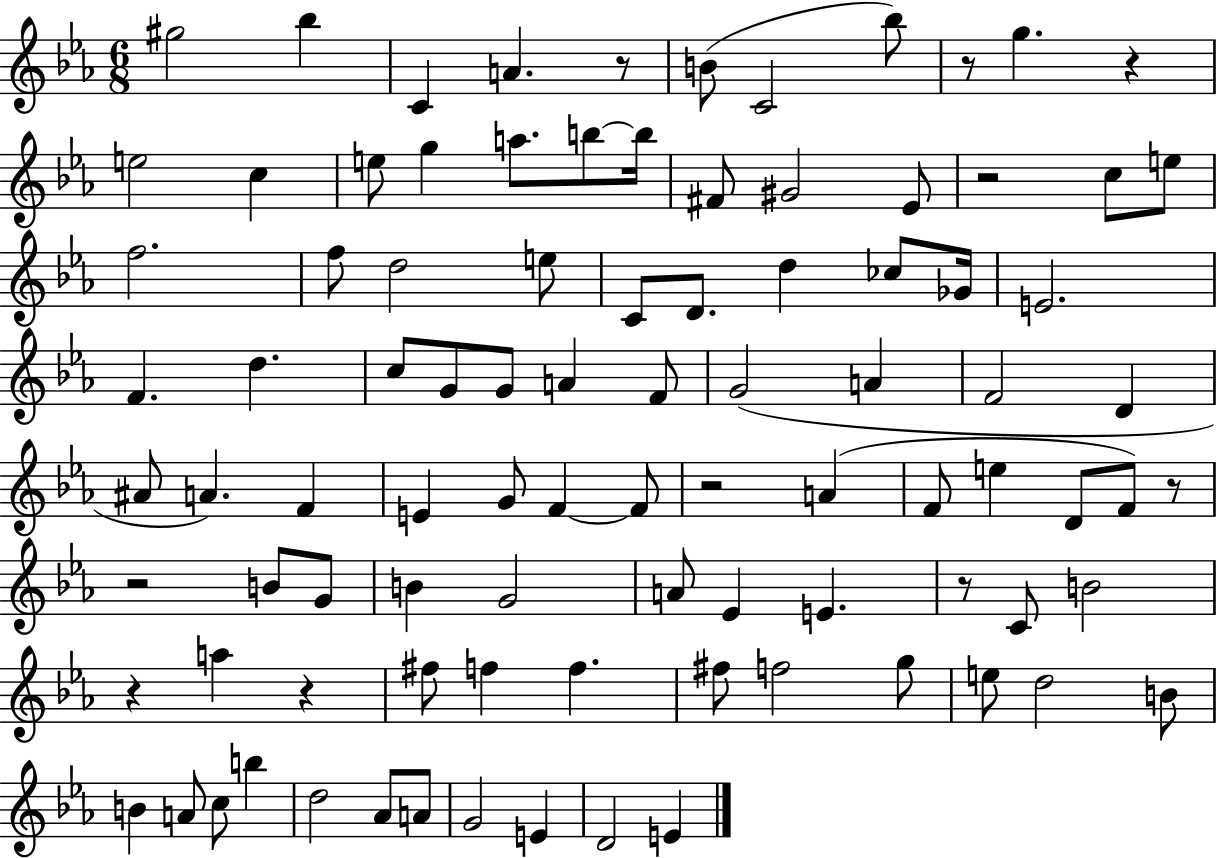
{
  \clef treble
  \numericTimeSignature
  \time 6/8
  \key ees \major
  gis''2 bes''4 | c'4 a'4. r8 | b'8( c'2 bes''8) | r8 g''4. r4 | \break e''2 c''4 | e''8 g''4 a''8. b''8~ b''16 | fis'8 gis'2 ees'8 | r2 c''8 e''8 | \break f''2. | f''8 d''2 e''8 | c'8 d'8. d''4 ces''8 ges'16 | e'2. | \break f'4. d''4. | c''8 g'8 g'8 a'4 f'8 | g'2( a'4 | f'2 d'4 | \break ais'8 a'4.) f'4 | e'4 g'8 f'4~ f'8 | r2 a'4( | f'8 e''4 d'8 f'8) r8 | \break r2 b'8 g'8 | b'4 g'2 | a'8 ees'4 e'4. | r8 c'8 b'2 | \break r4 a''4 r4 | fis''8 f''4 f''4. | fis''8 f''2 g''8 | e''8 d''2 b'8 | \break b'4 a'8 c''8 b''4 | d''2 aes'8 a'8 | g'2 e'4 | d'2 e'4 | \break \bar "|."
}